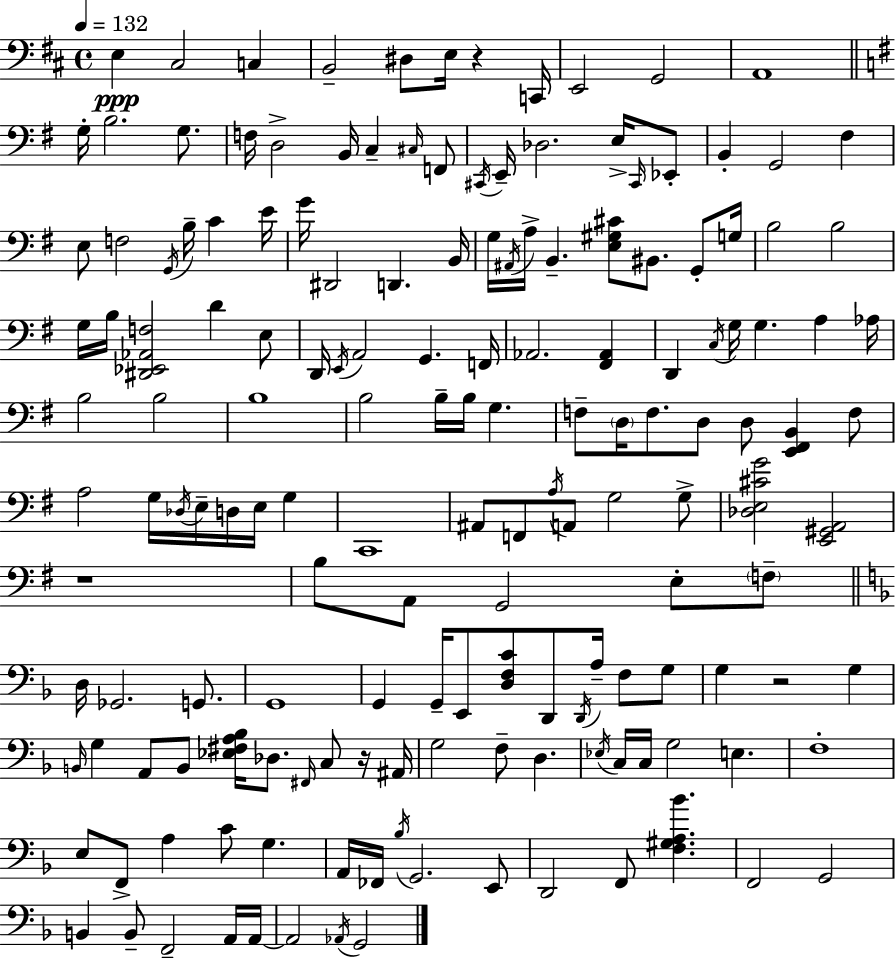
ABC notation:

X:1
T:
M:C
L:1/8
Q:1/4=132
K:D clef=bass
!ppp!E,2 C,4 =C,2 | !tenuto!B,,4 ^D, E,/2 z2 =C,,/2 | E,,4 G,,4 | A,,8 ||
K:G clef=bass
.G,/2 B,6 G,3/2 | =F,/2 !accent!D,4 B,,/2 !tenuto!C,2 {^C,/2} =F,, | {/^C,,/2} !tenuto!E,,/2 _D,6 !accent!E,/2 {^C,,/2} ._E,, | .B,,2 G,,4 F,2 |
E, =F,4 {/G,,/2} !tenuto!B,/2 C2 E/2 | G/2 ^D,,4 =D,,3 B,,/2 | G,/2 {/^A,,/2} !accent!=A,/2 !tenuto!B,,3 [E,^G,^C] ^B,,3/2 .=G,, =G,/2 | B,4 B,4 |
G,/2 B,/2 [^D,,_E,,_A,,=F,]4 =D2 =E, | D,,/2 {/E,,/2} A,,4 G,,3 =F,,/2 | _A,,6 [F,,_A,,]2 | D,,2 {/C,/2} G,/2 G,3 A,2 _A,/2 |
B,4 B,4 | B,8 | B,4 !tenuto!B,/2 B,/2 G,3 | !tenuto!=F, D,/2 =F,3/2 D, D, [E,,^F,,B,,]2 =F, |
A,4 G,/2 {/_D,/2} !tenuto!E,/2 =D,/2 E,/2 G,2 | C,,8 | ^A,, =F,, {/=A,/2} =A,, G,4 !accent!G, | [_D,E,^CG]4 [E,,^G,,A,,]4 |
z8 | B, A,, G,,4 .E, !tenuto!=F, ||
K:F clef=bass
D,/2 _G,,6 =G,,3/2 | G,,8 | G,,2 !tenuto!G,,/2 E,, [D,F,C] D,, {/D,,/2} !tenuto!A,/2 F, G, | G,2 z4 G,2 |
{=B,,/2} G,2 A,, =B,, [_E,^F,A,_B,]/2 _D,3/2 {^F,,/2} C, z/2 ^A,,/2 | G,4 !tenuto!F, D,3 | {/_E,/2} C,/2 C,/2 G,4 =E,3 | .F,8 |
E, !accent!F,, A,2 C G,3 | A,,/2 _F,,/2 {/B,/2} G,,6 E,, | D,,4 F,, [F,^G,A,B]3 | F,,4 G,,4 |
=B,,2 !tenuto!=B,, !tenuto!F,,4 A,,/2 A,,/2- | A,,4 {/_A,,/2} G,,4 |]